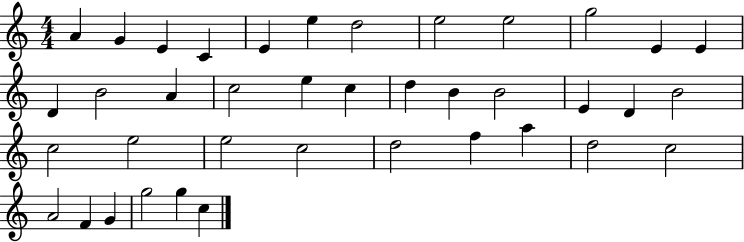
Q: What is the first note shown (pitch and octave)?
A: A4